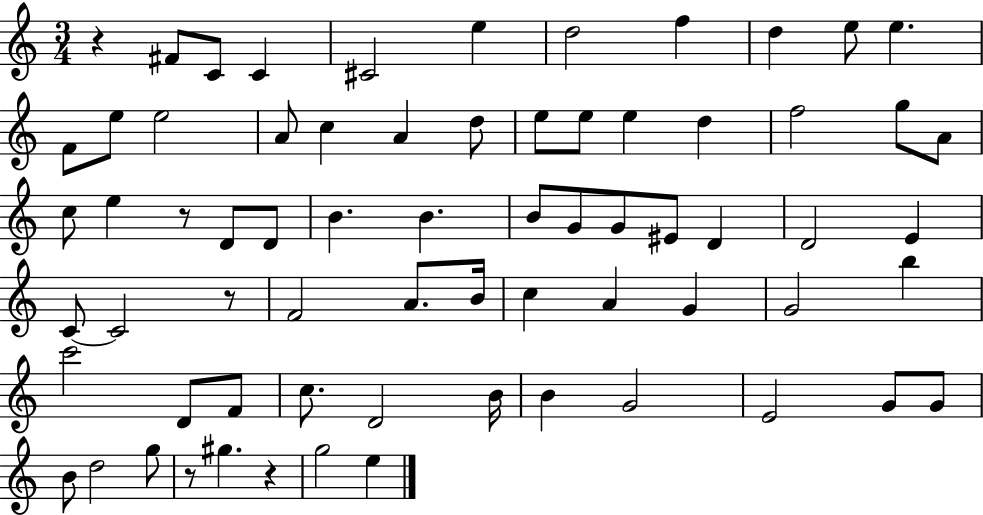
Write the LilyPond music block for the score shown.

{
  \clef treble
  \numericTimeSignature
  \time 3/4
  \key c \major
  r4 fis'8 c'8 c'4 | cis'2 e''4 | d''2 f''4 | d''4 e''8 e''4. | \break f'8 e''8 e''2 | a'8 c''4 a'4 d''8 | e''8 e''8 e''4 d''4 | f''2 g''8 a'8 | \break c''8 e''4 r8 d'8 d'8 | b'4. b'4. | b'8 g'8 g'8 eis'8 d'4 | d'2 e'4 | \break c'8~ c'2 r8 | f'2 a'8. b'16 | c''4 a'4 g'4 | g'2 b''4 | \break c'''2 d'8 f'8 | c''8. d'2 b'16 | b'4 g'2 | e'2 g'8 g'8 | \break b'8 d''2 g''8 | r8 gis''4. r4 | g''2 e''4 | \bar "|."
}